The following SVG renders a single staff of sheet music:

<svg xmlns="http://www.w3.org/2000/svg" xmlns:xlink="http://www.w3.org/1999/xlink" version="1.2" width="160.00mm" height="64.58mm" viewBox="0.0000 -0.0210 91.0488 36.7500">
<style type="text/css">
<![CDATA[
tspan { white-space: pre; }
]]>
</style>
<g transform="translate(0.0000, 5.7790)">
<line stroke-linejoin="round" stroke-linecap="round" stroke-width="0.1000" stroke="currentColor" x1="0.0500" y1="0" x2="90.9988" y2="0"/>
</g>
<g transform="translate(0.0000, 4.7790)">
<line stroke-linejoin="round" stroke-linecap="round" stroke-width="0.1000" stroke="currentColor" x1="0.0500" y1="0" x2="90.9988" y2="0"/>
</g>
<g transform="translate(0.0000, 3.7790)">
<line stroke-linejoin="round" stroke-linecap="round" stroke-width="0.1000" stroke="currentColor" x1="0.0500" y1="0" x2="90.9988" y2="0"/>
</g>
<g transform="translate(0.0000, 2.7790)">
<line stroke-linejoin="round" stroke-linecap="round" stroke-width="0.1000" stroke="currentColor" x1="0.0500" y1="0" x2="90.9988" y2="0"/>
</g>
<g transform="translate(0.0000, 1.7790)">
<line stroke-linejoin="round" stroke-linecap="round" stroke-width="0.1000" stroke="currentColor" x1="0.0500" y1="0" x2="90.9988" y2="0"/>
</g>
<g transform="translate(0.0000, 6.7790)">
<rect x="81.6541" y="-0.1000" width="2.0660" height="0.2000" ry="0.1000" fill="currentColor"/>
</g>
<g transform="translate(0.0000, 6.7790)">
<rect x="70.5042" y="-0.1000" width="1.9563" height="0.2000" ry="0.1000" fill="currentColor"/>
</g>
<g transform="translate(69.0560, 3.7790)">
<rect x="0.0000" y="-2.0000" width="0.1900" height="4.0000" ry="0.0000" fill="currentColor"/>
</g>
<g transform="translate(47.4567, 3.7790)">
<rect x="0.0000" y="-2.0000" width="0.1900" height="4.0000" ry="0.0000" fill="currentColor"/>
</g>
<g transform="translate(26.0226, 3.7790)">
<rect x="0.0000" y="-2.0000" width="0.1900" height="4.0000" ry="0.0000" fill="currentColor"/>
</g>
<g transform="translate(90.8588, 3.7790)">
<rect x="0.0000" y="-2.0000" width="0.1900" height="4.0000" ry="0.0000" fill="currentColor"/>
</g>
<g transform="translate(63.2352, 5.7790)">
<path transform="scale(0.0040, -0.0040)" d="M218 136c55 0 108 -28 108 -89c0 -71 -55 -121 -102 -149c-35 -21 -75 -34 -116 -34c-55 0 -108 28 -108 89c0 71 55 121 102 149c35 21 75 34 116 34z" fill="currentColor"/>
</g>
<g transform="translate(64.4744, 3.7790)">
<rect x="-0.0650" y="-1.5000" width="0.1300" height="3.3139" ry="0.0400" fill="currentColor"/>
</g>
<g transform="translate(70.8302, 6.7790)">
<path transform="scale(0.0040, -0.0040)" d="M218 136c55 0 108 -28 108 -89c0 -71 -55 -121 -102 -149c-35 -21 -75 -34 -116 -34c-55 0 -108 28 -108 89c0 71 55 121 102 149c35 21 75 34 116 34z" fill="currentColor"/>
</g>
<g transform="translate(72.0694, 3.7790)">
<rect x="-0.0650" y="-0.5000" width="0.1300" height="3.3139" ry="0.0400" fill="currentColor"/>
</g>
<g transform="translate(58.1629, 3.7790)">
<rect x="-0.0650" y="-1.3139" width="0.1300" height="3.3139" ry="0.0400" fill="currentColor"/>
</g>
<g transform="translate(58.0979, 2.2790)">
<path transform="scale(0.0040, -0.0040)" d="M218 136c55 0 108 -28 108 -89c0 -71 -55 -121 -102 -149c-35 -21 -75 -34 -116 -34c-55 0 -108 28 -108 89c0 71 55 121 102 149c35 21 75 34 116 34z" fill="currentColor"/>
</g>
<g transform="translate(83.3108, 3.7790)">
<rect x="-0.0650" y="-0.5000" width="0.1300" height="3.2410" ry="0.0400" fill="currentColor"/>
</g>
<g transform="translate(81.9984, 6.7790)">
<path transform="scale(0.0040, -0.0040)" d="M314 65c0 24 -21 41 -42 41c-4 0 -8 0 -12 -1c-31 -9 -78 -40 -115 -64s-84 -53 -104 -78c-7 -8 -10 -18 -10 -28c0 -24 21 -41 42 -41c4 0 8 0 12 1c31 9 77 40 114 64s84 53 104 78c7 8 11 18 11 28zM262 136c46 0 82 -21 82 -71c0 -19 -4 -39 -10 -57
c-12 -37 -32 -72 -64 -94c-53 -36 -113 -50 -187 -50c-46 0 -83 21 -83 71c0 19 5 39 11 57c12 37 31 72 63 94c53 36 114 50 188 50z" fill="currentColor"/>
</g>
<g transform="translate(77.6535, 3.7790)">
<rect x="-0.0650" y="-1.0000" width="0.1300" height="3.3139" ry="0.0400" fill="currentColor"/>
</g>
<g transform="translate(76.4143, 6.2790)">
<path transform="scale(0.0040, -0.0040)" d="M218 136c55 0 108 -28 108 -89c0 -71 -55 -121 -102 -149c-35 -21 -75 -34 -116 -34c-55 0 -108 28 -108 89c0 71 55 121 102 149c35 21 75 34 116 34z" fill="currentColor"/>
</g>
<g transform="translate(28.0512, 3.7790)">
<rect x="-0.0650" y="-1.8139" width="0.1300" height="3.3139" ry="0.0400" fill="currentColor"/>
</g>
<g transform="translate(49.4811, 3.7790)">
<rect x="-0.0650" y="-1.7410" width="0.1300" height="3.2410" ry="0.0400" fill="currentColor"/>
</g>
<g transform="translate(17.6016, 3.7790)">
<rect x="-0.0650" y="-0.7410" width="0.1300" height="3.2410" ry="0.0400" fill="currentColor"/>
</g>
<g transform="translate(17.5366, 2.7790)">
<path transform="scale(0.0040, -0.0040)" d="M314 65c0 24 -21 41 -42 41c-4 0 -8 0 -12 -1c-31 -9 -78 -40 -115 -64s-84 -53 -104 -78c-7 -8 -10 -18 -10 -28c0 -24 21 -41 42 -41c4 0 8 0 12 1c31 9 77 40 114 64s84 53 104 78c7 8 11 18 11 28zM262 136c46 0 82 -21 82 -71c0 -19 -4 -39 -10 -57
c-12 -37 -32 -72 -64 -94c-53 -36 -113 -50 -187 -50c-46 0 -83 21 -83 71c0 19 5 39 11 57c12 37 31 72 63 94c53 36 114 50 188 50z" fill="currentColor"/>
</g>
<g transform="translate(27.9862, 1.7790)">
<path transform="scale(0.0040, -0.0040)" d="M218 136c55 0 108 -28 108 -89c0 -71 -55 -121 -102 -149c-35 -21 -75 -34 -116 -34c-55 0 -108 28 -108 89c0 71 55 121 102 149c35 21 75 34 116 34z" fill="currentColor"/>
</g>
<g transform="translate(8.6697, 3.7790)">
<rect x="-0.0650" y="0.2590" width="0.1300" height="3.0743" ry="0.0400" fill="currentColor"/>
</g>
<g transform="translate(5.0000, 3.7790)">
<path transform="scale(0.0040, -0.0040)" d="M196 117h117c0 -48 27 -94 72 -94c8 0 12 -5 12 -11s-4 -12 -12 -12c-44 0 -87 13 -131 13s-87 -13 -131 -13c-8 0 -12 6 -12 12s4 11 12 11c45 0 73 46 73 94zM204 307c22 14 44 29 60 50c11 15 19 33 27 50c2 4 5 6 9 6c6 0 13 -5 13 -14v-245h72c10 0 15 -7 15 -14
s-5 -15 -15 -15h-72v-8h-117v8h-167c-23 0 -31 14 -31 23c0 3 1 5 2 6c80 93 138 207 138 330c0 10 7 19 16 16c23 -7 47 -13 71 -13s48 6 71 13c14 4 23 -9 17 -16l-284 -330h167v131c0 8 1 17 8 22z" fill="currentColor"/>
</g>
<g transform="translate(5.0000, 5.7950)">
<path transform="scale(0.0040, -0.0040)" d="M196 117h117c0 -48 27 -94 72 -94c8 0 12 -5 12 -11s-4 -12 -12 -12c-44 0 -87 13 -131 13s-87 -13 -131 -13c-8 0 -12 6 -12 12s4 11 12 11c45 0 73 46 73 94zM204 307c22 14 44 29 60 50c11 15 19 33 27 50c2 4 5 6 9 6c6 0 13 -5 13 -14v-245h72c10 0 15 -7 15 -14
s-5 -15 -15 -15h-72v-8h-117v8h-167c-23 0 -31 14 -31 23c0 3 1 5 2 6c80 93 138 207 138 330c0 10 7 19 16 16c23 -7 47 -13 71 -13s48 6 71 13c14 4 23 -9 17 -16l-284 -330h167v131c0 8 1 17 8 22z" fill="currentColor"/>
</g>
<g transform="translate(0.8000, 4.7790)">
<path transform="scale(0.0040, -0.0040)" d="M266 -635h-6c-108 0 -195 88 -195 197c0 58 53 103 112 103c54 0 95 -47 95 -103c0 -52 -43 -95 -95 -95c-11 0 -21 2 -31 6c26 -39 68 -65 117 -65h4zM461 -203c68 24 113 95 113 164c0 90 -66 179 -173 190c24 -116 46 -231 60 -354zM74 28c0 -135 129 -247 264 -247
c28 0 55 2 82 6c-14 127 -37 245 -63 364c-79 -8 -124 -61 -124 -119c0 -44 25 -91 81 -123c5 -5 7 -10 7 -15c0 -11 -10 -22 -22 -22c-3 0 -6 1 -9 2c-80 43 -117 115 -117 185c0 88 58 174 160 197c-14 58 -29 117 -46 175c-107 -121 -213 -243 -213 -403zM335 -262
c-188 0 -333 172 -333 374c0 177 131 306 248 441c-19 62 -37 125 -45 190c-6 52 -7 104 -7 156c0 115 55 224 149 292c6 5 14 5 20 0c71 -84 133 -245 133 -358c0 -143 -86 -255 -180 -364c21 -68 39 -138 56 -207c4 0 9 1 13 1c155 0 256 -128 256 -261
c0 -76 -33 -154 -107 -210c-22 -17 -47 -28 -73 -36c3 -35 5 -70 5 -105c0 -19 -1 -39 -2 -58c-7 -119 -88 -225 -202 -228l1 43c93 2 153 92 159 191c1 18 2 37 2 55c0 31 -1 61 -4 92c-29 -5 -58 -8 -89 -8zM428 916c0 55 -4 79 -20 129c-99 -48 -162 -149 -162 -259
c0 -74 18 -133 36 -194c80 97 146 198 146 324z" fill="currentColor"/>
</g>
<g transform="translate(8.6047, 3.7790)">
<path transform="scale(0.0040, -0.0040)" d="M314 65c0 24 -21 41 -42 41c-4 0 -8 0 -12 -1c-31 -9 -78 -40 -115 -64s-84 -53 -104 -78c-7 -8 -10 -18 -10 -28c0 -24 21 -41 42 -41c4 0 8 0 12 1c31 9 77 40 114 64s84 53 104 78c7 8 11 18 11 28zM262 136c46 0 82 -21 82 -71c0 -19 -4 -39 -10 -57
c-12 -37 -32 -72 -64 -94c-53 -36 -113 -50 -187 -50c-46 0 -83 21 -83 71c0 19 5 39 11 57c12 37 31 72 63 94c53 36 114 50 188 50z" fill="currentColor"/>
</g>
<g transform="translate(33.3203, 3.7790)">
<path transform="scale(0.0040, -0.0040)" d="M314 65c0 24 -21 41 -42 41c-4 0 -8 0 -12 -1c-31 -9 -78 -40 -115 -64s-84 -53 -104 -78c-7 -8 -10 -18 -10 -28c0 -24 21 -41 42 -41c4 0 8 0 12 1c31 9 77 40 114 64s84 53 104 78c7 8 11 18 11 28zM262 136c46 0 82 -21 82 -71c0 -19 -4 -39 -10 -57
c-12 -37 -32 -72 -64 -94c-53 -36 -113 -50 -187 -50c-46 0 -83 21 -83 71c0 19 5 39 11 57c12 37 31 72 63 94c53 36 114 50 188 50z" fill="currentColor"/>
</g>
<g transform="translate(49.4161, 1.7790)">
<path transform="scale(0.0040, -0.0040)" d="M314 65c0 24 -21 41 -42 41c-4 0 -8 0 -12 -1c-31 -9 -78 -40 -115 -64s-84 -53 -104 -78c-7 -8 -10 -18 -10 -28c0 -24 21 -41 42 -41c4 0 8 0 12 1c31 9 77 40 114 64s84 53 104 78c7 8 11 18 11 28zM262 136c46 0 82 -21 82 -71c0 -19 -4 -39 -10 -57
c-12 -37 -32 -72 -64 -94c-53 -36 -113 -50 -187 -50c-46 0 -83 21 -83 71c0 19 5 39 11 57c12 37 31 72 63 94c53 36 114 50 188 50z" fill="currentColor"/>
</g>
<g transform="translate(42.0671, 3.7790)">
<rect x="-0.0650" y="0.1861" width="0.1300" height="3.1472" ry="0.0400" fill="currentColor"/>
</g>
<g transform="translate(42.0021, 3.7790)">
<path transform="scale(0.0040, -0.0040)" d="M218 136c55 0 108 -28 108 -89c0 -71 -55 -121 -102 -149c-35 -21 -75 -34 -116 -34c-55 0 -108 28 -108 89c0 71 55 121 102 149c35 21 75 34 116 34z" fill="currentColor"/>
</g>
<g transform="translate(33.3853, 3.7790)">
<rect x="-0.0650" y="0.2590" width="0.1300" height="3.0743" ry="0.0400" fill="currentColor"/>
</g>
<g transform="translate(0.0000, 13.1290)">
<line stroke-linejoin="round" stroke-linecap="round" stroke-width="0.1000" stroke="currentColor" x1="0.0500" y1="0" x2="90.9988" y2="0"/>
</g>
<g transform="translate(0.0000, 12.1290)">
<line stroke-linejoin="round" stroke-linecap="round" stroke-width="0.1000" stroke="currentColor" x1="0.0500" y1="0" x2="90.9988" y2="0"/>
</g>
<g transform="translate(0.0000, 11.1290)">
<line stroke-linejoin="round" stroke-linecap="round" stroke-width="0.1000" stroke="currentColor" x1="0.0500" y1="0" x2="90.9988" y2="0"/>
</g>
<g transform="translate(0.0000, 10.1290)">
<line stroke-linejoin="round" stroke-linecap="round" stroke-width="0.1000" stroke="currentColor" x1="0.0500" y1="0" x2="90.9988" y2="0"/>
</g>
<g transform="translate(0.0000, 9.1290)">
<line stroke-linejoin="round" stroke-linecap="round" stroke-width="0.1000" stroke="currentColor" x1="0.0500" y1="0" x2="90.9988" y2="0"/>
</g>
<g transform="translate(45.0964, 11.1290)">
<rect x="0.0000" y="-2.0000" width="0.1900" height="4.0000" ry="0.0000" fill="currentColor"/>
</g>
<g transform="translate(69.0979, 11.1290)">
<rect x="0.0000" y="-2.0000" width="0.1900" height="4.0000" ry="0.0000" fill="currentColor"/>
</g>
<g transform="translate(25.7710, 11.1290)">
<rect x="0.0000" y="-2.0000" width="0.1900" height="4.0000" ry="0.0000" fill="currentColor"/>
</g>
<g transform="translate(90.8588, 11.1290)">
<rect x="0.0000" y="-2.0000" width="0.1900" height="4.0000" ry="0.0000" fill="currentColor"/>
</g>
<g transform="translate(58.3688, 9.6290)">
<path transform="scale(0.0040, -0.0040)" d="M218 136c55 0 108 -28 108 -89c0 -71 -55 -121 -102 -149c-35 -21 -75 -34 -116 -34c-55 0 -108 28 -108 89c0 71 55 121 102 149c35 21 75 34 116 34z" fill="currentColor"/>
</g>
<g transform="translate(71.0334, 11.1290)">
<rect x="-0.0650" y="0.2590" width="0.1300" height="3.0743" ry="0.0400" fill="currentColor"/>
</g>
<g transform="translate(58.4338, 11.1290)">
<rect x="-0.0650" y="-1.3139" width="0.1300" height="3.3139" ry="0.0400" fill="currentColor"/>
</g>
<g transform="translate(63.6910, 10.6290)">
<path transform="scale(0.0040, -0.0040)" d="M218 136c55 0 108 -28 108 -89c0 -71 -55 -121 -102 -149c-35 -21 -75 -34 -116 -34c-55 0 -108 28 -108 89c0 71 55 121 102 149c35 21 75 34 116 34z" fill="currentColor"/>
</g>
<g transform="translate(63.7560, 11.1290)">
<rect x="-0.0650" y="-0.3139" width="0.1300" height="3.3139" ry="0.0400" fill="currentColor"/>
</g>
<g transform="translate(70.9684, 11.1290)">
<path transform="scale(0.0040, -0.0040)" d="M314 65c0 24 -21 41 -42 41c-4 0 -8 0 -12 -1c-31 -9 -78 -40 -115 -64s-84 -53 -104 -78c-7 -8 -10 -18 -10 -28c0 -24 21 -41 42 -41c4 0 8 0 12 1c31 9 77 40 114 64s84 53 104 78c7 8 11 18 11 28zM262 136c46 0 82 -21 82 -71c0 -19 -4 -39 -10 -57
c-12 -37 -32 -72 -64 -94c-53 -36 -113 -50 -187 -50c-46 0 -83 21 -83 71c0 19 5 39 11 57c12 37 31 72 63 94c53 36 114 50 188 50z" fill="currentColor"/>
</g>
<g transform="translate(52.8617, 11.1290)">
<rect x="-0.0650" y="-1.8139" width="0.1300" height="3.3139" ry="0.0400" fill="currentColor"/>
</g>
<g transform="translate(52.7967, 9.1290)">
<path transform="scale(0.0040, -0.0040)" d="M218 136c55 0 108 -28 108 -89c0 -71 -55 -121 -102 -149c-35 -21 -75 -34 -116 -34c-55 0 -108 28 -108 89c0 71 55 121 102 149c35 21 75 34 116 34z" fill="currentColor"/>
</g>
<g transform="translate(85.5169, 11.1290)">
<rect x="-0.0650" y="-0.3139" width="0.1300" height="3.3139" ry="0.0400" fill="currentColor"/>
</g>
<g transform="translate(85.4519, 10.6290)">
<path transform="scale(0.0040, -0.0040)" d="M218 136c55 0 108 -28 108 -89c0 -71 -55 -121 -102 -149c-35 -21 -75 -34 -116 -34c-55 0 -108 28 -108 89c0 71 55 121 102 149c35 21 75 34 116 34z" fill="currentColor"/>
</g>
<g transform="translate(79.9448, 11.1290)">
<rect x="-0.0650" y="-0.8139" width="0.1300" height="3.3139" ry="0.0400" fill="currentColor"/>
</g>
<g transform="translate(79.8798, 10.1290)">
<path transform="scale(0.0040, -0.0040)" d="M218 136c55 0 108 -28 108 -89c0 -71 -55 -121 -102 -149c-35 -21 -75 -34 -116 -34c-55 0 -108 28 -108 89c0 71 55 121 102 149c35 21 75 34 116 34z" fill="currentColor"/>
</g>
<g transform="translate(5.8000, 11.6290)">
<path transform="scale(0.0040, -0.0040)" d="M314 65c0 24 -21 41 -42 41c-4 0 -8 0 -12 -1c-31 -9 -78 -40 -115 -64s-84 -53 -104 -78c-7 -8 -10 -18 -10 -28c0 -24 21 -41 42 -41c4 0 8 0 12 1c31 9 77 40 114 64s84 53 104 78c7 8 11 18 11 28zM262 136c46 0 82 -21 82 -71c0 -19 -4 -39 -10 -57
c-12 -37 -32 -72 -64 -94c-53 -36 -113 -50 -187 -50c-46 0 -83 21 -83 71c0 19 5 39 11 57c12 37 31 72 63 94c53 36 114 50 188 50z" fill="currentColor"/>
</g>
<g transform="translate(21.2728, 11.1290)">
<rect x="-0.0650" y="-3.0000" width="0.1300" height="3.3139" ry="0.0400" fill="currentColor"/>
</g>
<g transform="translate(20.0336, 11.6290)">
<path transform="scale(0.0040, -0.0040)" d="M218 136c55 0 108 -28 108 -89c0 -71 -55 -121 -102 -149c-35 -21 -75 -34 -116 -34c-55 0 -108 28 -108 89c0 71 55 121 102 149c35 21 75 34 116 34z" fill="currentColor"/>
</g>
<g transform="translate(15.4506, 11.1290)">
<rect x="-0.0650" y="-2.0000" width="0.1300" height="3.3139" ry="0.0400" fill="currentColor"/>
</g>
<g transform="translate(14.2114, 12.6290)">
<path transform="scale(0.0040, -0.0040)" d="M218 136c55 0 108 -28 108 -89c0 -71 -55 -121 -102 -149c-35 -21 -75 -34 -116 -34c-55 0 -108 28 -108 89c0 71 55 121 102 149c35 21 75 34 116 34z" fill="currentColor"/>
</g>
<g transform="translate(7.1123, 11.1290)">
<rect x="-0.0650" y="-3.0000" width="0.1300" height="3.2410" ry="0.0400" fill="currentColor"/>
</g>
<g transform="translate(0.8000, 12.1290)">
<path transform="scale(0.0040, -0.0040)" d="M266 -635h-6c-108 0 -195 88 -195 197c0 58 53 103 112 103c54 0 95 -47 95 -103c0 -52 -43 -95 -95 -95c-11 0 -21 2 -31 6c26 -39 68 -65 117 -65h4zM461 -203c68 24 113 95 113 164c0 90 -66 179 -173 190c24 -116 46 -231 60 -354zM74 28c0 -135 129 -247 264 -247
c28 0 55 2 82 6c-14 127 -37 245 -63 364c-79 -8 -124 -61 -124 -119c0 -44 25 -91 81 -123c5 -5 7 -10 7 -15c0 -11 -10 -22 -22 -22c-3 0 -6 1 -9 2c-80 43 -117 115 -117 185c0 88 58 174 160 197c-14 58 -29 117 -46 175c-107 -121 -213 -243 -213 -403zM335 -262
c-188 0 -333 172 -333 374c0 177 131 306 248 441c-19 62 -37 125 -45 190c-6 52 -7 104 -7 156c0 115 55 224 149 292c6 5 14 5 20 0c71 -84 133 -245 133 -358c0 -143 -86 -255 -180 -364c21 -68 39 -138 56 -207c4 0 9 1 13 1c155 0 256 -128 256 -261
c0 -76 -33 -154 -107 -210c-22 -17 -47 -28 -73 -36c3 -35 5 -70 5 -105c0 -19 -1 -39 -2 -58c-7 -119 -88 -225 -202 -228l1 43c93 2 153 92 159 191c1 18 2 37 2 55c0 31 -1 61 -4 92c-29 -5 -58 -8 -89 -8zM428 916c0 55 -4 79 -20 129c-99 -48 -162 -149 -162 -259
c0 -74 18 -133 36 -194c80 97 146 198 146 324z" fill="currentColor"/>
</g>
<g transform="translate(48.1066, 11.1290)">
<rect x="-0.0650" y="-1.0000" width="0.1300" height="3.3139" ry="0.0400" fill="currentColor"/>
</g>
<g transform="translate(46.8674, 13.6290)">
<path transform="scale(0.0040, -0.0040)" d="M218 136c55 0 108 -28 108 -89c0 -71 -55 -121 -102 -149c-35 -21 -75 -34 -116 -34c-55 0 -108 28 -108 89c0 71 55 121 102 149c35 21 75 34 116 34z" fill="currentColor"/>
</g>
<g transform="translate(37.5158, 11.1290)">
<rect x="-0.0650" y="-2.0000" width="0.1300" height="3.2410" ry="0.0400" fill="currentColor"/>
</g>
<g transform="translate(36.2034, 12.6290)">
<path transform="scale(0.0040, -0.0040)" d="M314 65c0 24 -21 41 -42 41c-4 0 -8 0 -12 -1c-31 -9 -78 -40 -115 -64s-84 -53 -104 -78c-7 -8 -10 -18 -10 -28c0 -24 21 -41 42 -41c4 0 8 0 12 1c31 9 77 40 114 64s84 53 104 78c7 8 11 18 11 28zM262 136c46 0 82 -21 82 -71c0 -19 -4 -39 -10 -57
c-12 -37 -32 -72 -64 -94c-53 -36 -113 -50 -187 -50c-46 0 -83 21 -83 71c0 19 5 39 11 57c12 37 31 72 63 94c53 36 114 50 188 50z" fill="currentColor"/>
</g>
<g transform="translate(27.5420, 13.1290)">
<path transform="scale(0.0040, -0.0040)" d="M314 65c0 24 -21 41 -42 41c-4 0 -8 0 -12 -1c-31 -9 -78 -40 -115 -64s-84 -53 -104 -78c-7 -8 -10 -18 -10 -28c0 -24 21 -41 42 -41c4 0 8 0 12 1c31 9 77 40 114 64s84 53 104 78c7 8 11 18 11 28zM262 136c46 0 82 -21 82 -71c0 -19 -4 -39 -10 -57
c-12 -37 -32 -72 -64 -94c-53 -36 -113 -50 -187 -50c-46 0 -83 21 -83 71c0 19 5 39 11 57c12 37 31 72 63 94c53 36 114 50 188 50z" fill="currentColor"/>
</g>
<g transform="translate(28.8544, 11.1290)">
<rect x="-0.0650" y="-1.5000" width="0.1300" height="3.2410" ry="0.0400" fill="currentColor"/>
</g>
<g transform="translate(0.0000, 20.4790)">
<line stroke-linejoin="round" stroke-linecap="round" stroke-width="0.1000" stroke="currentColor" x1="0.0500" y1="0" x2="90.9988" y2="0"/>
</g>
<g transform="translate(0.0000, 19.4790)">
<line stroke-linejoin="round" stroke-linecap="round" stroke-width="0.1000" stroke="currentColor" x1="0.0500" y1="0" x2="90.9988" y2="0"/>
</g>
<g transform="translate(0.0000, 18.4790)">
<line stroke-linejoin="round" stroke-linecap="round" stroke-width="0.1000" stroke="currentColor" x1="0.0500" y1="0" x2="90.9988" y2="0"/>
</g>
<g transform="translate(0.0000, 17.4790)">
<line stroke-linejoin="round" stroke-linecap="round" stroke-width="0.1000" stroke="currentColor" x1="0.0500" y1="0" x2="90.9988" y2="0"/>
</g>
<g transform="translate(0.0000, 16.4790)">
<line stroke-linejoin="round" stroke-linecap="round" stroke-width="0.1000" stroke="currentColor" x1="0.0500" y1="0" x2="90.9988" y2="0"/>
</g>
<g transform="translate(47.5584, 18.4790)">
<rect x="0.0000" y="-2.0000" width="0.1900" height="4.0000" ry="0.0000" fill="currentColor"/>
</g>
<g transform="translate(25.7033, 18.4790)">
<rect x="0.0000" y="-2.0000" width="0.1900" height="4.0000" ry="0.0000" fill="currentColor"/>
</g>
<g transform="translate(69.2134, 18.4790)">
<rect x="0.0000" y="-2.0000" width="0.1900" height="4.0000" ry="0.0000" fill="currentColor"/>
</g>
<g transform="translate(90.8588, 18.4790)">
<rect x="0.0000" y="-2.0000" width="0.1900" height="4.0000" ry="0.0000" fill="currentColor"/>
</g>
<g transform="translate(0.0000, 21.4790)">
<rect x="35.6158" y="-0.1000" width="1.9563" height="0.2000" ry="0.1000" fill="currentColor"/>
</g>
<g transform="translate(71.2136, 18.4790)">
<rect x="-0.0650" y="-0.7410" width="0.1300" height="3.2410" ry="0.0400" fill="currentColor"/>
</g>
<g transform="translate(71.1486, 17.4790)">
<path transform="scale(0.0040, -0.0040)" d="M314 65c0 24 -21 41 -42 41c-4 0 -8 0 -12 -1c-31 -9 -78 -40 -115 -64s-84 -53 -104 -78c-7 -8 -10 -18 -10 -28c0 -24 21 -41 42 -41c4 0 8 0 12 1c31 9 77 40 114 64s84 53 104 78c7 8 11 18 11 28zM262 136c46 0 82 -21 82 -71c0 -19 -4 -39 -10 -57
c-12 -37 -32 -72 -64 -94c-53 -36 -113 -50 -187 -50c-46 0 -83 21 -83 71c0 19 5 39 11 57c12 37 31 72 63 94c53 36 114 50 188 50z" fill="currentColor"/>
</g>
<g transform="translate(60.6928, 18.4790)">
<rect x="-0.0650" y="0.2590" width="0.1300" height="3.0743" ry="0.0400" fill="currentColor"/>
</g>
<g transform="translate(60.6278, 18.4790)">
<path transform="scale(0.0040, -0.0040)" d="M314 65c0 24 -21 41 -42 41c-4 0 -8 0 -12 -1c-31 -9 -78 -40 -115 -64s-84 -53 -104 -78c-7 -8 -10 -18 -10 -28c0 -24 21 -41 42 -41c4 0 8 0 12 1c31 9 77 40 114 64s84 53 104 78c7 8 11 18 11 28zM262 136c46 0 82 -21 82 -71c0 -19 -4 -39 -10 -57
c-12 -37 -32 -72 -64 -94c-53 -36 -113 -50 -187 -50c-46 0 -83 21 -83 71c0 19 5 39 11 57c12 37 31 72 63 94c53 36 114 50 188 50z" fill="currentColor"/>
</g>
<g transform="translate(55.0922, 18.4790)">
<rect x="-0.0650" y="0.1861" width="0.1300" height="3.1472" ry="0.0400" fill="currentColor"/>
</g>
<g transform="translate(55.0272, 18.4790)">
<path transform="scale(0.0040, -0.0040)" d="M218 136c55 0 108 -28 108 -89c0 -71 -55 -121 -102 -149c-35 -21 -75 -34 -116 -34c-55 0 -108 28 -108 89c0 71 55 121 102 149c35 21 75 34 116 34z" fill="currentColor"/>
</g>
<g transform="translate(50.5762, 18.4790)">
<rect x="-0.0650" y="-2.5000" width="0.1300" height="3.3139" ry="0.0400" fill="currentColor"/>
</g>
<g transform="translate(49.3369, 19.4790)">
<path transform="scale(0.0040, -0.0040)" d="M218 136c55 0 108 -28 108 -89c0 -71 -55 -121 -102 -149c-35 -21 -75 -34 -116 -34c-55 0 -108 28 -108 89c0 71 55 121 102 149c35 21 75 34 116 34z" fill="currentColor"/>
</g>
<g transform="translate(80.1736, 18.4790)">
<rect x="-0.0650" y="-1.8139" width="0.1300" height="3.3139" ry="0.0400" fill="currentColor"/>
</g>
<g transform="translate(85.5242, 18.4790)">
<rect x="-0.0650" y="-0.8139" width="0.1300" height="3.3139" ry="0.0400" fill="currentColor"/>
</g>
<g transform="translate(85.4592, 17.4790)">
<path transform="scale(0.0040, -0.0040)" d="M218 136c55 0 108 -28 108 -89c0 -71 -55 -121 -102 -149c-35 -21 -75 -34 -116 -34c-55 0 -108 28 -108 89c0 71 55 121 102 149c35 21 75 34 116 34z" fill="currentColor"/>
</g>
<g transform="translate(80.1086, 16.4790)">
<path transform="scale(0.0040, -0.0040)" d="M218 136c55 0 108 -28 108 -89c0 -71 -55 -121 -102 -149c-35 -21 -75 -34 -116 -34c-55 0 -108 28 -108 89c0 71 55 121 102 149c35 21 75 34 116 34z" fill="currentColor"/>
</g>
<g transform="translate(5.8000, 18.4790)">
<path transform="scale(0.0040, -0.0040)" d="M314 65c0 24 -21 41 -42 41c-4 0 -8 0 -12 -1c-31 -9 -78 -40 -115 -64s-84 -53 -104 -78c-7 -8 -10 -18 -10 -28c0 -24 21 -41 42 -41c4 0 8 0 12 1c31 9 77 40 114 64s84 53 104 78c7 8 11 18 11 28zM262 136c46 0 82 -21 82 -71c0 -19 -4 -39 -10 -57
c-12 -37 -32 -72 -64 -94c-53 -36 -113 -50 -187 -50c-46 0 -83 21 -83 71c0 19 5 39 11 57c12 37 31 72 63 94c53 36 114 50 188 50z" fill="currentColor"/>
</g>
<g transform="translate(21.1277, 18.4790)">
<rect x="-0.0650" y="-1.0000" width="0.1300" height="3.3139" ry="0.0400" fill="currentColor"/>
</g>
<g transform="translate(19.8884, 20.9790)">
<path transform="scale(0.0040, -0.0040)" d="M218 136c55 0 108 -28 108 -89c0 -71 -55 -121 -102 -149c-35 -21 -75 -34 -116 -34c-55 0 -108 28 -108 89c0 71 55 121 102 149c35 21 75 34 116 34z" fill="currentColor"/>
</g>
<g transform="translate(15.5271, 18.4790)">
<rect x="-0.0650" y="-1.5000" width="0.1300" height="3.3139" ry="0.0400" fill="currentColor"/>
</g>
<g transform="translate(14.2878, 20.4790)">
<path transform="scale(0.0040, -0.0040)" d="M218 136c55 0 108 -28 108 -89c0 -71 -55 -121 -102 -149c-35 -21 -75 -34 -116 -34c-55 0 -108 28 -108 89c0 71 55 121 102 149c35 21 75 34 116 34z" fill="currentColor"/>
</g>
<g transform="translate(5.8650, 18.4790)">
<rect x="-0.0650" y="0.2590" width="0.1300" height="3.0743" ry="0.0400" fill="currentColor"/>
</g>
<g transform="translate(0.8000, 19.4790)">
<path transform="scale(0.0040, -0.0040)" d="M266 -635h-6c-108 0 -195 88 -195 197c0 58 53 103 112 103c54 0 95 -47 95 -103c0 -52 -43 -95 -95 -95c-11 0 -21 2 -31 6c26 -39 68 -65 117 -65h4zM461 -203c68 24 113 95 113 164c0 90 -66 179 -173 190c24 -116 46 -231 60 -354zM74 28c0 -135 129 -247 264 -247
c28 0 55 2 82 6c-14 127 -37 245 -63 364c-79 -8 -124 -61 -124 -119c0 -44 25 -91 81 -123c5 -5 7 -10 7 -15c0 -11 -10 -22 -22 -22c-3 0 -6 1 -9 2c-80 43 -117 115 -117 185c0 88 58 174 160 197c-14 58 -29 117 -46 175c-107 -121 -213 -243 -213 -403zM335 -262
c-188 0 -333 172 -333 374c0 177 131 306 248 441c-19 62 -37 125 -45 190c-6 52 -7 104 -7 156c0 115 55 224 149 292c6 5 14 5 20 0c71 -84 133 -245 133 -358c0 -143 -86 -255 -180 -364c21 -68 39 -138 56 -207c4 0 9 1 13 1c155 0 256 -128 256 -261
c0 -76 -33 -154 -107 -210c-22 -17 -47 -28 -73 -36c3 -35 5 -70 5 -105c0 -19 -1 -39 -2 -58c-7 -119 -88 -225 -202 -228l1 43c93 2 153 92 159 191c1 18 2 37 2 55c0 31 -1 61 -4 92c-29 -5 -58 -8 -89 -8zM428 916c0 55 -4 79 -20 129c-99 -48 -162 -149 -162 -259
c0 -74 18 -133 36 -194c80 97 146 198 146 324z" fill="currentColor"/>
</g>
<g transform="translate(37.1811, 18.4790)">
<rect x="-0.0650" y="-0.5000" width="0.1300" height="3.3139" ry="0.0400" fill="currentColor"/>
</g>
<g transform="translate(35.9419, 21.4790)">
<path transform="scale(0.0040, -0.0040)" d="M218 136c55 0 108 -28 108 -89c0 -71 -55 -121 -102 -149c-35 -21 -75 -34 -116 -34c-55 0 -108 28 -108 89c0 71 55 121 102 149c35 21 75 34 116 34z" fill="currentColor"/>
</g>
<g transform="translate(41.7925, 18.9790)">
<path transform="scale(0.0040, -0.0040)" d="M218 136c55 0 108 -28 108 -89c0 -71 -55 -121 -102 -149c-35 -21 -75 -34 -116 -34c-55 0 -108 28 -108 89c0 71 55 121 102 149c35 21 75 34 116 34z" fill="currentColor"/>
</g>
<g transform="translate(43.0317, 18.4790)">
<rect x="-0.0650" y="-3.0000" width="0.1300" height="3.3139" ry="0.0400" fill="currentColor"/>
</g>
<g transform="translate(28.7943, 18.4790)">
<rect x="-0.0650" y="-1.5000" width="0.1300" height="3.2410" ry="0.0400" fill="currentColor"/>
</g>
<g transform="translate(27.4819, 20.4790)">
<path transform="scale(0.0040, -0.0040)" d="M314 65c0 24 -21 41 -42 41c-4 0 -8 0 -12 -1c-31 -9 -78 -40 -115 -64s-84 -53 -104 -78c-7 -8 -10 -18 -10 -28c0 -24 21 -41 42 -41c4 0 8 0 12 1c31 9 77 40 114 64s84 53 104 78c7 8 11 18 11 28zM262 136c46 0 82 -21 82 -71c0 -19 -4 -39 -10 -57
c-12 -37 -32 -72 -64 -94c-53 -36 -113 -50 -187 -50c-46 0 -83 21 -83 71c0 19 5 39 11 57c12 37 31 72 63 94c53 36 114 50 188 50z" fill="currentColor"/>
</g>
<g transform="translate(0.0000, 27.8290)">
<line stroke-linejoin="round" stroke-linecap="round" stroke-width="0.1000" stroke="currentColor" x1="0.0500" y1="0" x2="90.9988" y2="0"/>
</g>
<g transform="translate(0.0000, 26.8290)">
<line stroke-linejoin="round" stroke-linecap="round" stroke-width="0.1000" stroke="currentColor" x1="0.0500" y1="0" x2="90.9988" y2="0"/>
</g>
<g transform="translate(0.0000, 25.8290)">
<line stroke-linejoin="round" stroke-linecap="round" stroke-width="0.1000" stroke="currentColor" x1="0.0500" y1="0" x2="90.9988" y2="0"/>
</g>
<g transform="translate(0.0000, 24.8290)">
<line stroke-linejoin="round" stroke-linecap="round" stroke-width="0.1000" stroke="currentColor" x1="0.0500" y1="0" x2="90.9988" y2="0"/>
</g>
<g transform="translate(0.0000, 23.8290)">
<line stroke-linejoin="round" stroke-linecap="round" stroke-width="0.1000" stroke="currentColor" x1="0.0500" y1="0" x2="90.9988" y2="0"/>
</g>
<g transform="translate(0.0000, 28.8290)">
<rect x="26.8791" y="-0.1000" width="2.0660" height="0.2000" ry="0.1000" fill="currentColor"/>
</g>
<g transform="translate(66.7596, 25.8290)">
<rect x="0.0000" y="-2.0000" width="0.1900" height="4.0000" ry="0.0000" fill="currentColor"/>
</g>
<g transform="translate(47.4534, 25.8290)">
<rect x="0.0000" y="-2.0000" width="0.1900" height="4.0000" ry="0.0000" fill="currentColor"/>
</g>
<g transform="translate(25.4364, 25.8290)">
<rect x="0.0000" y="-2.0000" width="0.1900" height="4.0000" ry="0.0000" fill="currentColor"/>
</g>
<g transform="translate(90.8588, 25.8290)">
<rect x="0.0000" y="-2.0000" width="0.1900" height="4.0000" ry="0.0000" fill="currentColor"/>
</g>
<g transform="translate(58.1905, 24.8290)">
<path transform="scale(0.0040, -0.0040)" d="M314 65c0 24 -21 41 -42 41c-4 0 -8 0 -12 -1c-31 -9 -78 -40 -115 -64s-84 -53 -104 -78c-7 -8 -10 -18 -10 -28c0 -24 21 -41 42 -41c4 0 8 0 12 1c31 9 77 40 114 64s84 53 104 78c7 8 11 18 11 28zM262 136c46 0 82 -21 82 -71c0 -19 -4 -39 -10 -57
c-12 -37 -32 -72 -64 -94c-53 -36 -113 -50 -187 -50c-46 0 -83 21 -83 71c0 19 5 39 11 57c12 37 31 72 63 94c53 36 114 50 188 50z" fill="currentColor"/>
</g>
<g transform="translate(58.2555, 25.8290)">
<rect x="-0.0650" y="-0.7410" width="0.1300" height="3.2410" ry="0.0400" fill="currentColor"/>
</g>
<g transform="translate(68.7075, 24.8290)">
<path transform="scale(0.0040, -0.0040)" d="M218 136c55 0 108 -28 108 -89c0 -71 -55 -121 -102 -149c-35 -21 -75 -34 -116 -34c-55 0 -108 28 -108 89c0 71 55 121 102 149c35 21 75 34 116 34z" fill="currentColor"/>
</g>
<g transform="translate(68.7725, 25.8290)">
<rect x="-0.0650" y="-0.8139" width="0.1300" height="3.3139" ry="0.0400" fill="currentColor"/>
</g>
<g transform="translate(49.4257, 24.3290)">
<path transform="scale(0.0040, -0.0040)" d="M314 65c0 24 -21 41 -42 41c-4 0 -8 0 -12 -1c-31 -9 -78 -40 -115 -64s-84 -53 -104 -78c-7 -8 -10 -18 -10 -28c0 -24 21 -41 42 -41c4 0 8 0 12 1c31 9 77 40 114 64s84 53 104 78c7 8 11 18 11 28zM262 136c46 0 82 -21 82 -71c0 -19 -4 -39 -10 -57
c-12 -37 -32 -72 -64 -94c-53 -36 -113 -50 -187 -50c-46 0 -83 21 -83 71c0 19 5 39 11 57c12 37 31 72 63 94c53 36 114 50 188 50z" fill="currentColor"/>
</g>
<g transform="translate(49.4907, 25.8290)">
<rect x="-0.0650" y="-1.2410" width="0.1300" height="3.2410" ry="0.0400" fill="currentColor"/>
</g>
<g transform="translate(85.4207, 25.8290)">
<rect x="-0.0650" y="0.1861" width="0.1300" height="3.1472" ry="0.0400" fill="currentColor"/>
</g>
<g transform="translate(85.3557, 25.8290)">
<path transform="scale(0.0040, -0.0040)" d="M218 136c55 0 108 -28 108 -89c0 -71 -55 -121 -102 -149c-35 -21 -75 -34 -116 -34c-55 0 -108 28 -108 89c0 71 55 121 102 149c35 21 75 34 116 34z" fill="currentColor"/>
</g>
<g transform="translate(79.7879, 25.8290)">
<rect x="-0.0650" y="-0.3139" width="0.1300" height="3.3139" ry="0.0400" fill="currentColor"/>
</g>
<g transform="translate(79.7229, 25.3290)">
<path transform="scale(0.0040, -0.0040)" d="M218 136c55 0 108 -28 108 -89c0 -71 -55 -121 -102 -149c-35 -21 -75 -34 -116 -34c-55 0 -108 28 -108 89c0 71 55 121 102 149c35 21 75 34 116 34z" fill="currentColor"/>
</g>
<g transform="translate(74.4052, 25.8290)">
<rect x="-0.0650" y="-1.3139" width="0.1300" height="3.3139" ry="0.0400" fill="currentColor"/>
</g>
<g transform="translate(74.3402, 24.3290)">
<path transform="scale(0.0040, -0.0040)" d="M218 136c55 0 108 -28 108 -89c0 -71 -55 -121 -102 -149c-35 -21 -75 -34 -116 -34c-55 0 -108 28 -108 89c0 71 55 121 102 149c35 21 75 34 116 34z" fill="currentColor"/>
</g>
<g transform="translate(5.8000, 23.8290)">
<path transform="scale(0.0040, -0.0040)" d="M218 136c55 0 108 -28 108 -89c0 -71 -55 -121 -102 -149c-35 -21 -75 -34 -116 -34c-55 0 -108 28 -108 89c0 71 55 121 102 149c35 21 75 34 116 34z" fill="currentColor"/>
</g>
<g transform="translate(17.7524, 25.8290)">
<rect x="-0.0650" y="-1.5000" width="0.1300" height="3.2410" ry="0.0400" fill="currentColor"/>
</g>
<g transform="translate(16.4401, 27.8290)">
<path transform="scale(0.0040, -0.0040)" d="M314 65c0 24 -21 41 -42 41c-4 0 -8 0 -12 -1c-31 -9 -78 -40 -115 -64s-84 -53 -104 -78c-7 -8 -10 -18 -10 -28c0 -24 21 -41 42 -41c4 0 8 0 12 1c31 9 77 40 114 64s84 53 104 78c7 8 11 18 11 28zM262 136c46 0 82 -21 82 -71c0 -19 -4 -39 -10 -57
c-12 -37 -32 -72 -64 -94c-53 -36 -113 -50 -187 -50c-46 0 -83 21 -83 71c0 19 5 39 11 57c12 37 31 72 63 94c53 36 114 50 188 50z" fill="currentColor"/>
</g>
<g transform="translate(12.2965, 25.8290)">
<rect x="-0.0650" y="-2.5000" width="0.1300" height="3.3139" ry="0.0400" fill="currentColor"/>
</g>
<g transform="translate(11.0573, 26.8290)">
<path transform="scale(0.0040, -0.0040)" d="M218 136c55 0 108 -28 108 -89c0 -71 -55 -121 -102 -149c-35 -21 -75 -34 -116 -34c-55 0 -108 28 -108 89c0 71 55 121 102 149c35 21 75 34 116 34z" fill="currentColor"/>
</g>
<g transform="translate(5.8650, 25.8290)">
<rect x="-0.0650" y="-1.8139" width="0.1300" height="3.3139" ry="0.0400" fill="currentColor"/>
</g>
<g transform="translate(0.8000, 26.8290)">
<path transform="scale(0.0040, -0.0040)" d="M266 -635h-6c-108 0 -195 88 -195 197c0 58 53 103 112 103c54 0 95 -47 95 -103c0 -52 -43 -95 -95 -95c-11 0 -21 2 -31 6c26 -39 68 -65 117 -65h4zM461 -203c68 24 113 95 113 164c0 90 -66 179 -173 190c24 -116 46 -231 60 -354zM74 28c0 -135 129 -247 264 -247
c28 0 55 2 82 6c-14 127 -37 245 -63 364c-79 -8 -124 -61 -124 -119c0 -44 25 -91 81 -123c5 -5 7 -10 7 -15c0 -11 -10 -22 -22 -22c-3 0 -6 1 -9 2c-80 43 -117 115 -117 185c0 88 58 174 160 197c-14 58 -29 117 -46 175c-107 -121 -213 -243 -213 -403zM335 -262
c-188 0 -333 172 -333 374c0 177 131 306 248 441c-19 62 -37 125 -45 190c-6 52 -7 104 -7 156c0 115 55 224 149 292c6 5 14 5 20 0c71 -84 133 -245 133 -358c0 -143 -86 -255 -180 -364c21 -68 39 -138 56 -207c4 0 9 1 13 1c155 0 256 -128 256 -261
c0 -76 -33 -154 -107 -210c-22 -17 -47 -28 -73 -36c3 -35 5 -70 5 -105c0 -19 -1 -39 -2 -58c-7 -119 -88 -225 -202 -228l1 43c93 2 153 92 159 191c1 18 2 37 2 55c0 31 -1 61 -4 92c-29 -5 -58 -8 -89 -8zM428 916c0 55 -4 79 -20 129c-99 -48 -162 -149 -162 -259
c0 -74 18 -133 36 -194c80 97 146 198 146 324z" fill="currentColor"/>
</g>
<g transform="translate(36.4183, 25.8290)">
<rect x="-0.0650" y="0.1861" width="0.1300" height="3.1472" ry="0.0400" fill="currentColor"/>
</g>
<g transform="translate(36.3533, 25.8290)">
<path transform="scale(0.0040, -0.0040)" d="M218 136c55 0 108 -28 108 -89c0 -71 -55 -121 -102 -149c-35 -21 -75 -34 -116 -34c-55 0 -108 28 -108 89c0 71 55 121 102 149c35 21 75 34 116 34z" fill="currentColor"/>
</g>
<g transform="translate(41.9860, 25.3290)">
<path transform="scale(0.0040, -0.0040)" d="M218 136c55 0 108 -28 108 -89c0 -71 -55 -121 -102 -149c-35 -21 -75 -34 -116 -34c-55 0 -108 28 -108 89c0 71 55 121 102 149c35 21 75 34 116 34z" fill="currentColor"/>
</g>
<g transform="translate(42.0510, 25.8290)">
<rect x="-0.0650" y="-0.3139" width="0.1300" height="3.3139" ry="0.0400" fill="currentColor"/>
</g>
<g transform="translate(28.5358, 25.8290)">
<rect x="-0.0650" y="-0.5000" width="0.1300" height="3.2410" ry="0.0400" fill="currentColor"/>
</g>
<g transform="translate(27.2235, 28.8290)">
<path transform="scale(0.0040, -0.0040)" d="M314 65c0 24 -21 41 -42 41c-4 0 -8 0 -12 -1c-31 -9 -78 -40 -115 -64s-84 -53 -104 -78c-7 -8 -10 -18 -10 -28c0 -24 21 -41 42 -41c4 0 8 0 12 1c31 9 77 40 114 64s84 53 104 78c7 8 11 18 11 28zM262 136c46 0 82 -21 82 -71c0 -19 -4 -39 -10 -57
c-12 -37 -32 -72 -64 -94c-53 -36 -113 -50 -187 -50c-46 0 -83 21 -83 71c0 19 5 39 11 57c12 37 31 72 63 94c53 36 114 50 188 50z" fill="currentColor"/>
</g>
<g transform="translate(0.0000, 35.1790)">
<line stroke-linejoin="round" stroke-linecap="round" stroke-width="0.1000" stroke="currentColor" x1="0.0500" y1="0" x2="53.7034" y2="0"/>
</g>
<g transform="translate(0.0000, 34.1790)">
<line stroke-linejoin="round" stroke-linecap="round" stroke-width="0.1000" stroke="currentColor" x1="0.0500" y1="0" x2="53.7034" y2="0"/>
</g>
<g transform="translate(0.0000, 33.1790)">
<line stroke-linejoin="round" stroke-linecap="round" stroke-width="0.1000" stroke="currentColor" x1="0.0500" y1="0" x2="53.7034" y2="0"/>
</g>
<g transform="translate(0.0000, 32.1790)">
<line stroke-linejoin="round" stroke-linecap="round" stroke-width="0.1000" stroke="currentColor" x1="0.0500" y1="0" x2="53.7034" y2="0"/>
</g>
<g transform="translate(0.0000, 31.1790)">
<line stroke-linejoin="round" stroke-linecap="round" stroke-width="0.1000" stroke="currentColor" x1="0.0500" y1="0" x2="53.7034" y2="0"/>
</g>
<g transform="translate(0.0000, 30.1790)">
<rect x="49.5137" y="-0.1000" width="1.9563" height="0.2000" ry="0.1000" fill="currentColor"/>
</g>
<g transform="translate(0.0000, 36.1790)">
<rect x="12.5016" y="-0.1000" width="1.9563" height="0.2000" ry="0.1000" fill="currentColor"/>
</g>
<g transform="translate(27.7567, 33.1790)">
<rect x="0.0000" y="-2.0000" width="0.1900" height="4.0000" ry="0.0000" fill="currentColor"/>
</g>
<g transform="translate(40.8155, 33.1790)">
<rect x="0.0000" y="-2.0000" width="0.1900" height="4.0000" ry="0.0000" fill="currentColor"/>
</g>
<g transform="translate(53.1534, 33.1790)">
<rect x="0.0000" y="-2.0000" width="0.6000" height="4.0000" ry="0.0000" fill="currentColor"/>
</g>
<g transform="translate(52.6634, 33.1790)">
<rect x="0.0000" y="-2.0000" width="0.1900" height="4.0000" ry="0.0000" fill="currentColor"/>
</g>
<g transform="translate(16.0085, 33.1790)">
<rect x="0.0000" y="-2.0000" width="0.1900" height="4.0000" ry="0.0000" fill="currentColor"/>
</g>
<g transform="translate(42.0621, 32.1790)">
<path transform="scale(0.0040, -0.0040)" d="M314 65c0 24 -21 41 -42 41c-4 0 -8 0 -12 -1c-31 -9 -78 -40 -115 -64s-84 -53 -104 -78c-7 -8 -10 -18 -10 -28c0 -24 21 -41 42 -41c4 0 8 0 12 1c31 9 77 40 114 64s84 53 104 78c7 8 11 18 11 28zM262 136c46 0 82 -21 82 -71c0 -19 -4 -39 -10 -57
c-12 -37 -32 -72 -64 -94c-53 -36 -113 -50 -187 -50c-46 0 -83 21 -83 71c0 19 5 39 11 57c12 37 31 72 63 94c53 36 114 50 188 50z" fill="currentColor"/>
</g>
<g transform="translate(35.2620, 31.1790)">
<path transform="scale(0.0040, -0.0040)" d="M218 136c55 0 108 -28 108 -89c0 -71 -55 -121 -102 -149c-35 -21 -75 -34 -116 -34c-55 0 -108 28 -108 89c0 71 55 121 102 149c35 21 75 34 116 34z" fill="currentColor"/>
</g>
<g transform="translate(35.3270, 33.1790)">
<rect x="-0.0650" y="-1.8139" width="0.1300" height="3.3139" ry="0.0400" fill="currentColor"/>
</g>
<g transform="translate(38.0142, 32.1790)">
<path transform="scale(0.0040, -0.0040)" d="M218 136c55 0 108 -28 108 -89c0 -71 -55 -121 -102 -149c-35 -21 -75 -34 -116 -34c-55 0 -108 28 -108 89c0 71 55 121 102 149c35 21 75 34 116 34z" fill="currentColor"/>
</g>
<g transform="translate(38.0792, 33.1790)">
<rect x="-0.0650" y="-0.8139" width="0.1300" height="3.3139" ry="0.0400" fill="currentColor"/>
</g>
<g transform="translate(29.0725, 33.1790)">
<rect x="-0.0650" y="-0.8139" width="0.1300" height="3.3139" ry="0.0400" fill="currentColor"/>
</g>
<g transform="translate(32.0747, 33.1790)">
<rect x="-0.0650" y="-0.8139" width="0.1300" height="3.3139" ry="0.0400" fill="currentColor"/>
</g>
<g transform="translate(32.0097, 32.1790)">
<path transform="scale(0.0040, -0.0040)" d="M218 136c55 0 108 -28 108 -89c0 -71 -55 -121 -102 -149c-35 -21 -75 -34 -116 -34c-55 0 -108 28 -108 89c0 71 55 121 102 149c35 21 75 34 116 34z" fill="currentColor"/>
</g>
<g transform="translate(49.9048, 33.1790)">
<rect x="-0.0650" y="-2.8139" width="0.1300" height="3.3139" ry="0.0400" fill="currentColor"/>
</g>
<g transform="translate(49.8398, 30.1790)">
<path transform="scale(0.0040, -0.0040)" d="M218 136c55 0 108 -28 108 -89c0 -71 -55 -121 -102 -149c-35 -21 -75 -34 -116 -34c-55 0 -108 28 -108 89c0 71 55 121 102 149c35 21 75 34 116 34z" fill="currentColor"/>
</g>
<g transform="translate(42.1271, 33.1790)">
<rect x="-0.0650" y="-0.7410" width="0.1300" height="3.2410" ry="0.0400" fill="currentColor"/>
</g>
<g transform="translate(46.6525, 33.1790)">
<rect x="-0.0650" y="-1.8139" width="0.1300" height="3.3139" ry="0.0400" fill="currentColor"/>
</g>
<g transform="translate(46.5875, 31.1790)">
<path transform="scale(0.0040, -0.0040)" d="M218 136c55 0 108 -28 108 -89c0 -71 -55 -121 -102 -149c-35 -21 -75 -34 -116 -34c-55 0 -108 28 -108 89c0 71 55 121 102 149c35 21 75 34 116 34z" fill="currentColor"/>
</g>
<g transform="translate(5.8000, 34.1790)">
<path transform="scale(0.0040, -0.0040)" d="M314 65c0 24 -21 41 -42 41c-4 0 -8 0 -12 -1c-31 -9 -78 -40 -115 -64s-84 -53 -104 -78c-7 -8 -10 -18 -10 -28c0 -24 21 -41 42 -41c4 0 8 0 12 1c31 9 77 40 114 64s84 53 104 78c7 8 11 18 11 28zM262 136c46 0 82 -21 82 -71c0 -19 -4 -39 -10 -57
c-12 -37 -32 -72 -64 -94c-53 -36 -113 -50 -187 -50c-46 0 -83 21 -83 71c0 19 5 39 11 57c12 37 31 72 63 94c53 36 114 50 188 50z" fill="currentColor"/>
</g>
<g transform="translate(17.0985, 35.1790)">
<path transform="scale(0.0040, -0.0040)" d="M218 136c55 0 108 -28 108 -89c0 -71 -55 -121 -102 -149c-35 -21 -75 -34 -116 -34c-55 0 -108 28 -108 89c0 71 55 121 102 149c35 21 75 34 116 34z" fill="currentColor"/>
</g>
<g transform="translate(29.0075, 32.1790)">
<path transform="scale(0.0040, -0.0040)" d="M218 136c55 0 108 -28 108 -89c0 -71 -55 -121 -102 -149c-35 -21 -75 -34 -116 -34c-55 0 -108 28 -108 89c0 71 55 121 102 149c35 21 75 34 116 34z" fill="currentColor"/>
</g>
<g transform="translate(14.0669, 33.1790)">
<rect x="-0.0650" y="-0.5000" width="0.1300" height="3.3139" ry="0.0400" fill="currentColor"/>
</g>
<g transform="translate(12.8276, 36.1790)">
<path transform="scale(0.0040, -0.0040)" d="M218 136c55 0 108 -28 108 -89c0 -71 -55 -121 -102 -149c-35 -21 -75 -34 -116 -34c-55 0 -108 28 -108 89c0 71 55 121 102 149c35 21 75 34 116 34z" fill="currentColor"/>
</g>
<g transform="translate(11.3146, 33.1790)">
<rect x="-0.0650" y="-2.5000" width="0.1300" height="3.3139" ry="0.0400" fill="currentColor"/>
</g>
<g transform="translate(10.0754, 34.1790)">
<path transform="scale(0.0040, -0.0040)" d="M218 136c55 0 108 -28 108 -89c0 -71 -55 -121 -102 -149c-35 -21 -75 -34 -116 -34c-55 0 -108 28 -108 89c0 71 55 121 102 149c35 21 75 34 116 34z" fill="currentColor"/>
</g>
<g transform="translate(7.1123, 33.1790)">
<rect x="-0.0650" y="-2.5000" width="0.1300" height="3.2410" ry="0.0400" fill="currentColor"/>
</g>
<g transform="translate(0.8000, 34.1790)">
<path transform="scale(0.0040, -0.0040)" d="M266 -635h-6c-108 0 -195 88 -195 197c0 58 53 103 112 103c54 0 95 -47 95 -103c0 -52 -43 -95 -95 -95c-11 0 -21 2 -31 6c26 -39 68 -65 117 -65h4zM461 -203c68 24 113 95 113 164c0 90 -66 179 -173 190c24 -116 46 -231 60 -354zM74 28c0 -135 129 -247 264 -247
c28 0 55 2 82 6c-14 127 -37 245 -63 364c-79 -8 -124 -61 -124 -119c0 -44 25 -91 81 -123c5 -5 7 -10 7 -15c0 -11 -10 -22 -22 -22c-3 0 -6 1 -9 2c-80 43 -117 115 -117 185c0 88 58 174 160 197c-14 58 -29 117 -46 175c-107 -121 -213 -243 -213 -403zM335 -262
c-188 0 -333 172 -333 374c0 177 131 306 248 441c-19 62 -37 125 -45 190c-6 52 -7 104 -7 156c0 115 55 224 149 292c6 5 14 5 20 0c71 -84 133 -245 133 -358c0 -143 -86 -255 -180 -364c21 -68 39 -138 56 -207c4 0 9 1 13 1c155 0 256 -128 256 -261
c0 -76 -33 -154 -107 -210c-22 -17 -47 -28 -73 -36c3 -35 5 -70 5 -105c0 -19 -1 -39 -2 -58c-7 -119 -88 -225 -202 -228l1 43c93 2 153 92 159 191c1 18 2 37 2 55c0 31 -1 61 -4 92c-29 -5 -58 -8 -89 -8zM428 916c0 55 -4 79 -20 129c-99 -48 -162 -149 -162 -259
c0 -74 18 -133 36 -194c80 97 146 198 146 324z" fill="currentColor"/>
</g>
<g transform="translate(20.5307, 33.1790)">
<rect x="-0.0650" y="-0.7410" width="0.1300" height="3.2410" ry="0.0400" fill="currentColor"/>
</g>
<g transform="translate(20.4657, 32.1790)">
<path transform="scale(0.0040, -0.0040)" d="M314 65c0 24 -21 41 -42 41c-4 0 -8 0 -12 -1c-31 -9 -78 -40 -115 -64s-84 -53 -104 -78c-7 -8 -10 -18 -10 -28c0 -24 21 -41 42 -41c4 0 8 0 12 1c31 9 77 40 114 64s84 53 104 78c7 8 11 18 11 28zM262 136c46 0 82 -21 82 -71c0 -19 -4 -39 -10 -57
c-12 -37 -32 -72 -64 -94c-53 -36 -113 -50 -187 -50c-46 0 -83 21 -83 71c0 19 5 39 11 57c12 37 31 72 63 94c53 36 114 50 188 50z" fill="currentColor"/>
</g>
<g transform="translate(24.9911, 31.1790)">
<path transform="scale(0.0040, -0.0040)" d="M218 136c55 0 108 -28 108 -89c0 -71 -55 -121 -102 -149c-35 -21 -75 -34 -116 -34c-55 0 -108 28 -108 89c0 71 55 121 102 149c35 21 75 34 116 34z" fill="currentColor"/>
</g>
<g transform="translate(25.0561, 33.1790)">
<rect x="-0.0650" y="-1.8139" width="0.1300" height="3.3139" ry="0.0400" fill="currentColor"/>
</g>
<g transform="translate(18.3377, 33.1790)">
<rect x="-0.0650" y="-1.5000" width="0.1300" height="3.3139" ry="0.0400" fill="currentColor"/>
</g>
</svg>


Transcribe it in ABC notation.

X:1
T:
M:4/4
L:1/8
K:C
B4 d4 | f2 B4 B2 | f4 e2 E2 | C2 D2 C4 |
A4 F2 A2 | E4 F4 | D2 f2 e2 c2 | B4 d2 c2 |
B4 E2 D2 | E4 C2 A2 | G2 B2 B4 | d4 f2 d2 |
f2 G2 E4 | C4 B2 c2 | e4 d4 | d2 e2 c2 B2 |
G4 G2 C2 | E2 d4 f2 | d2 d2 f2 d2 | d4 f2 a2 |]